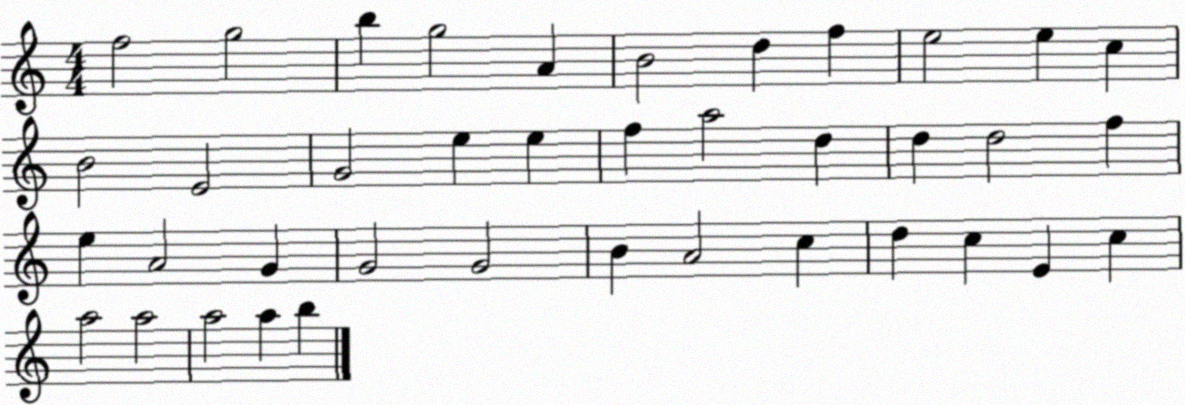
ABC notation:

X:1
T:
M:4/4
L:1/8
K:C
f4 g4 | b2 g4 A2 | B4 d2 f2 | e4 e2 c2 |
B4 E4 | G4 e2 e2 | f2 a4 d2 | d2 d4 f2 |
e2 A4 G2 | G4 G4 | B2 A4 c2 | d2 c2 E2 c2 |
a4 a4 | a4 a2 b2 |]